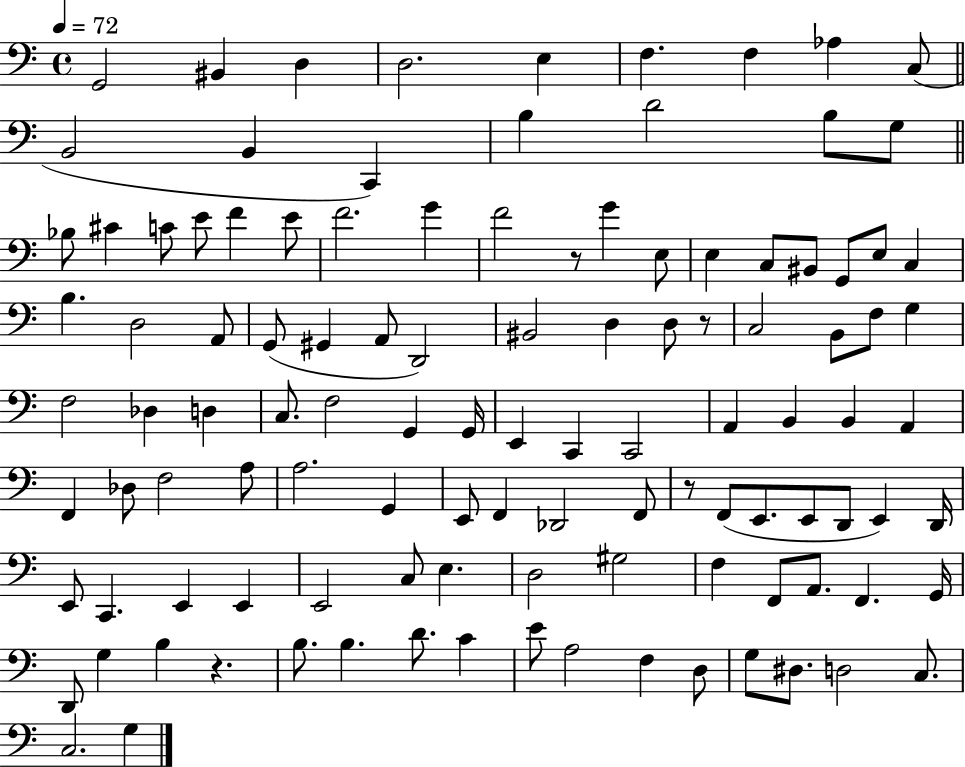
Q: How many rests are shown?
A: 4